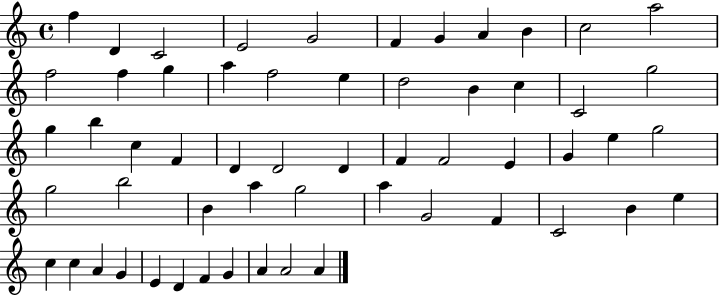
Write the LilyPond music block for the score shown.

{
  \clef treble
  \time 4/4
  \defaultTimeSignature
  \key c \major
  f''4 d'4 c'2 | e'2 g'2 | f'4 g'4 a'4 b'4 | c''2 a''2 | \break f''2 f''4 g''4 | a''4 f''2 e''4 | d''2 b'4 c''4 | c'2 g''2 | \break g''4 b''4 c''4 f'4 | d'4 d'2 d'4 | f'4 f'2 e'4 | g'4 e''4 g''2 | \break g''2 b''2 | b'4 a''4 g''2 | a''4 g'2 f'4 | c'2 b'4 e''4 | \break c''4 c''4 a'4 g'4 | e'4 d'4 f'4 g'4 | a'4 a'2 a'4 | \bar "|."
}